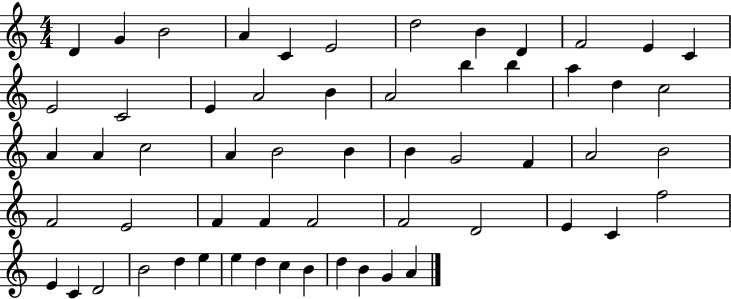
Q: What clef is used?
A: treble